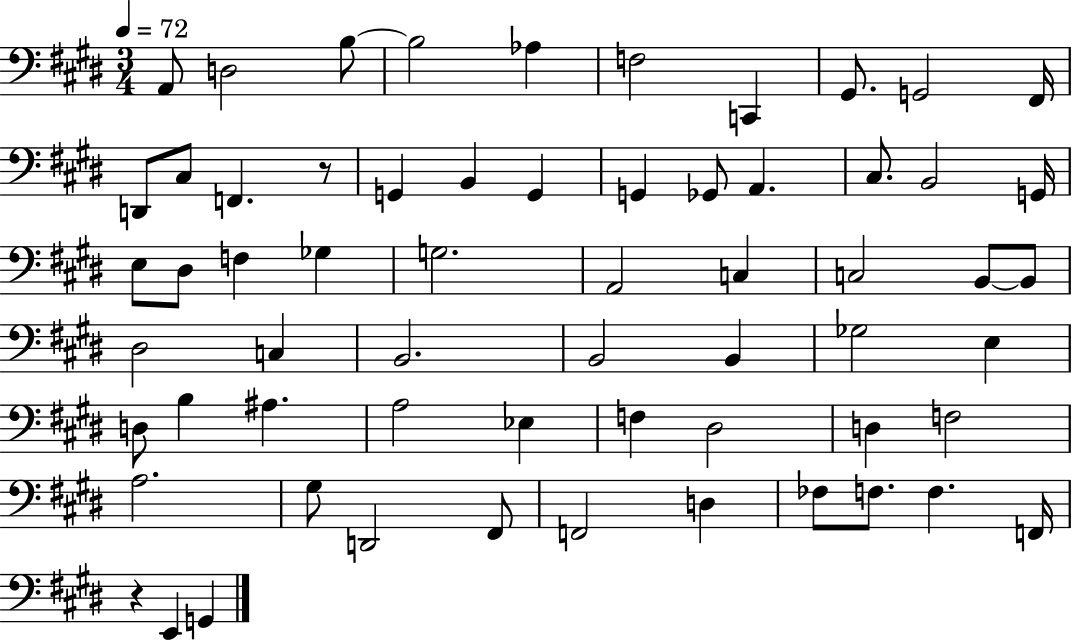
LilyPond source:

{
  \clef bass
  \numericTimeSignature
  \time 3/4
  \key e \major
  \tempo 4 = 72
  a,8 d2 b8~ | b2 aes4 | f2 c,4 | gis,8. g,2 fis,16 | \break d,8 cis8 f,4. r8 | g,4 b,4 g,4 | g,4 ges,8 a,4. | cis8. b,2 g,16 | \break e8 dis8 f4 ges4 | g2. | a,2 c4 | c2 b,8~ b,8 | \break dis2 c4 | b,2. | b,2 b,4 | ges2 e4 | \break d8 b4 ais4. | a2 ees4 | f4 dis2 | d4 f2 | \break a2. | gis8 d,2 fis,8 | f,2 d4 | fes8 f8. f4. f,16 | \break r4 e,4 g,4 | \bar "|."
}